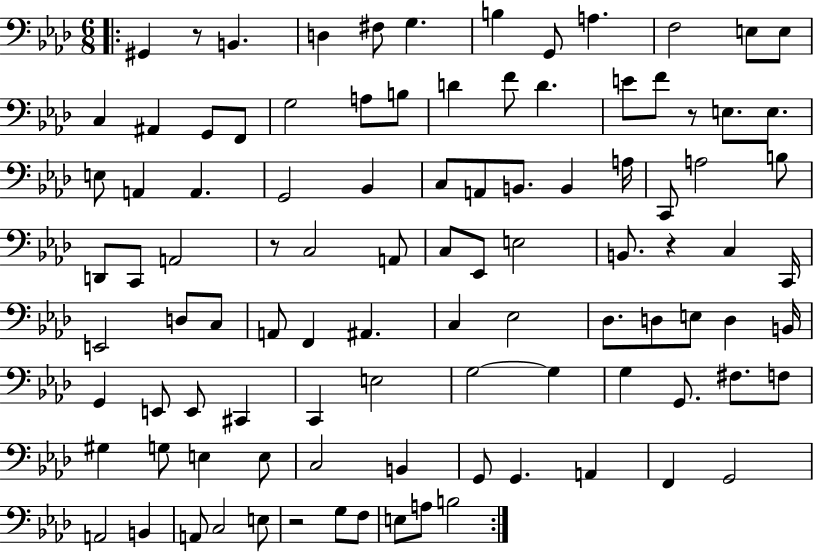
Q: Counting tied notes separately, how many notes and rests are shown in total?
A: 100